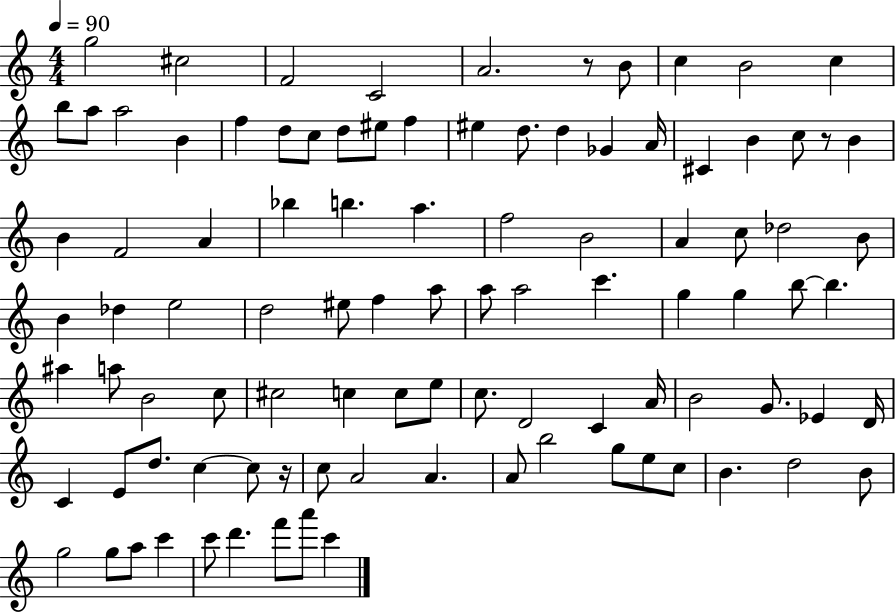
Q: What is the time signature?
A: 4/4